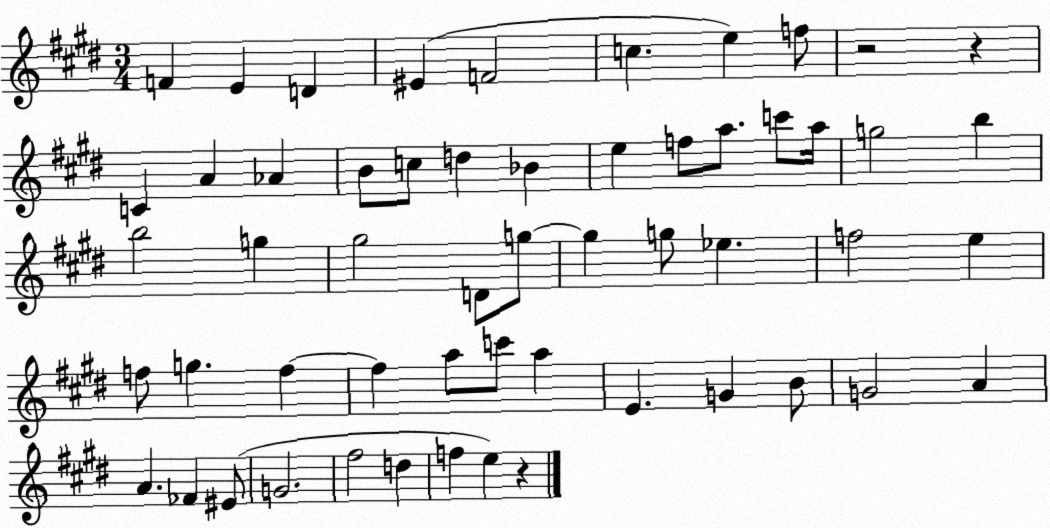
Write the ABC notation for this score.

X:1
T:
M:3/4
L:1/8
K:E
=F2 E2 =D2 | (^E2 =F4 | =c3 e2) =f | z4 z2 |
=C2 A2 _A2 | B =c =d2 _B2 | e2 =f a3/2 =c' a/2 | =g4 b2 |
b4 =g2 | g4 =D =g- | =g2 =g _e3 | =f4 e2 |
=f =g3 =f2- | =f2 a =c' a2 | E3 =G2 B | =G4 A2 |
A3 _F2 (^E | =G6 | f4 =d2 | =f2 e2) z2 |]